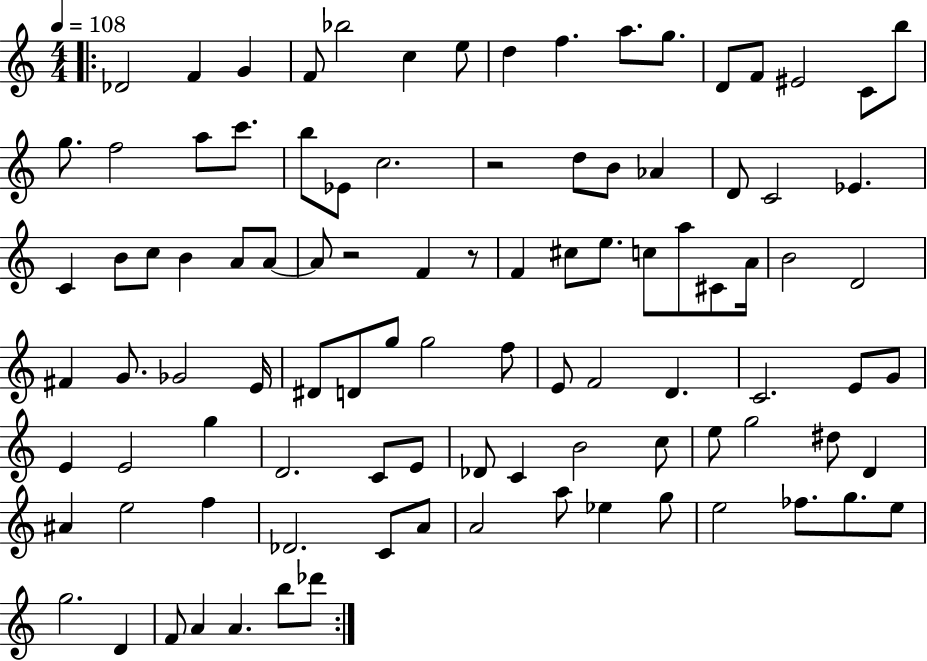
X:1
T:
M:4/4
L:1/8
Q:1/4=108
K:C
|: _D4 F2 G2 | F _b4 c2 e | d2 f3 a3/2 g3/2 | D F ^E4 C b |
g3/2 f4 a c'3/2 | b _E c6 | z4 d B _A2 | D C4 _E3 |
C2 B c B2 A A- | A z4 F2 z | F2 ^c e3/2 =c a ^C A/2 | B4 D4 |
^F2 G3/2 _G4 E/2 | ^D =D g g4 f | E F4 D3 | C6 E G |
E2 E4 g2 | D6 C E | _D C2 B4 c | e g4 ^d =D2 |
^A2 e4 f2 | _D6 C A | A4 a _e2 g | e4 _f3/2 g3/2 e |
g6 D2 | F A2 A3 b _d' :|